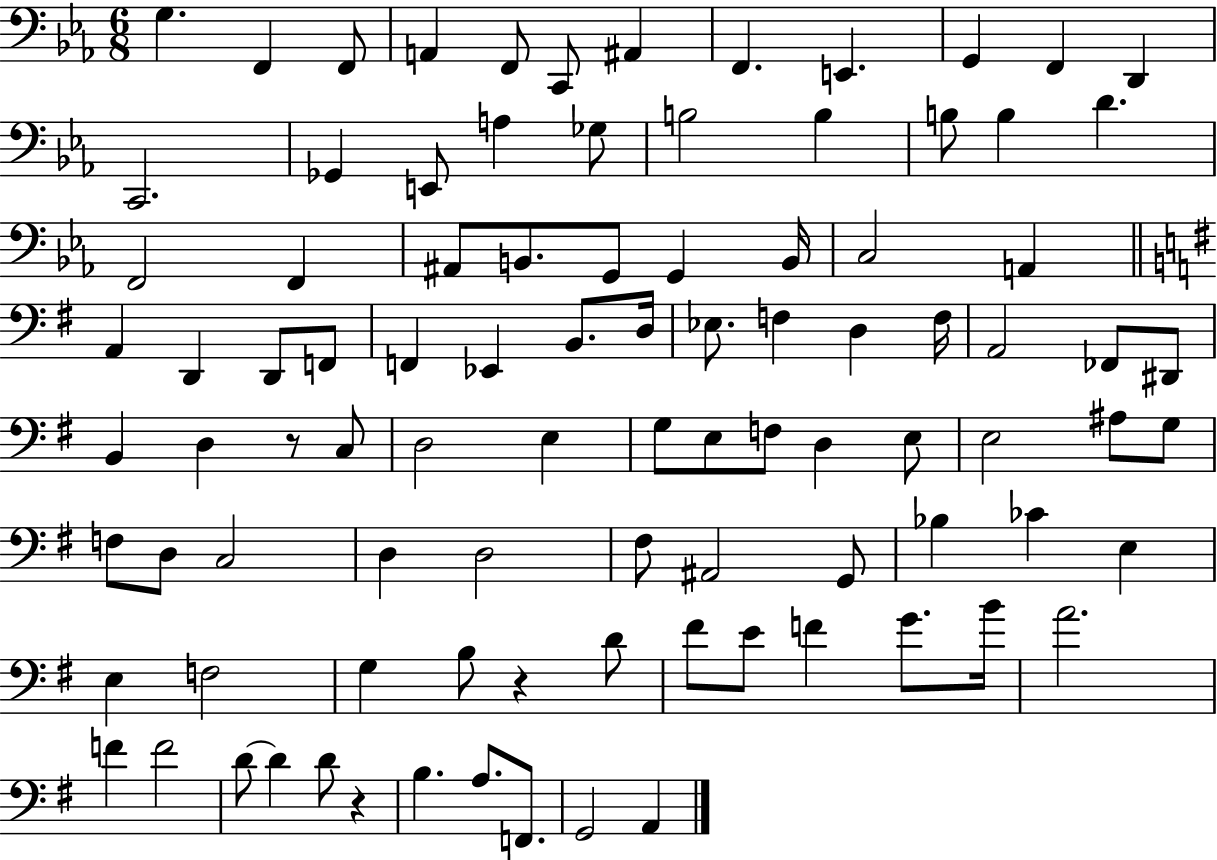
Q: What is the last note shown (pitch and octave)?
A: A2